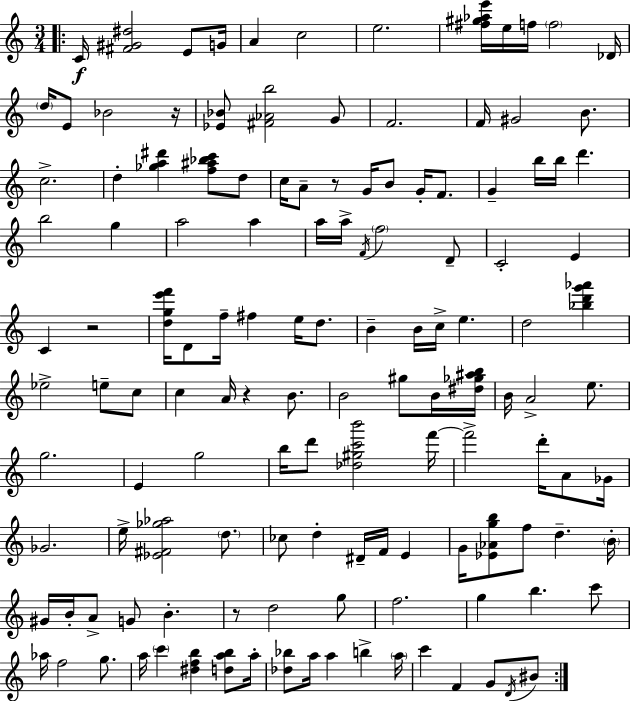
{
  \clef treble
  \numericTimeSignature
  \time 3/4
  \key c \major
  \repeat volta 2 { \bar ".|:" c'16\f <fis' gis' dis''>2 e'8 g'16 | a'4 c''2 | e''2. | <fis'' gis'' aes'' e'''>16 e''16 f''16 \parenthesize f''2 des'16 | \break \parenthesize d''16 e'8 bes'2 r16 | <ees' bes'>8 <fis' aes' b''>2 g'8 | f'2. | f'16 gis'2 b'8. | \break c''2.-> | d''4-. <ges'' a'' dis'''>4 <f'' ais'' bes'' c'''>8 d''8 | c''16 a'8-- r8 g'16 b'8 g'16-. f'8. | g'4-- b''16 b''16 d'''4. | \break b''2 g''4 | a''2 a''4 | a''16 a''16-> \acciaccatura { f'16 } \parenthesize f''2 d'8-- | c'2-. e'4 | \break c'4 r2 | <d'' g'' e''' f'''>16 d'8 f''16-- fis''4 e''16 d''8. | b'4-- b'16 c''16-> e''4. | d''2 <bes'' d''' g''' aes'''>4 | \break ees''2-> e''8-- c''8 | c''4 a'16 r4 b'8. | b'2 gis''8 b'16 <dis'' ges'' ais'' b''>16 | b'16 a'2-> e''8. | \break g''2. | e'4 g''2 | b''16 d'''8 <des'' gis'' c''' b'''>2 f'''16~ | f'''2-> d'''16-. a'8 ges'16 | \break ges'2. | e''16-> <ees' fis' ges'' aes''>2 \parenthesize d''8. | ces''8 d''4-. dis'16-- f'16 e'4 | g'16 <ees' aes' g'' b''>8 f''8 d''4.-- \parenthesize b'16-. | \break gis'16 b'16-. a'8-> g'8 b'4.-. | r8 d''2 g''8 | f''2. | g''4 b''4. c'''8 | \break aes''16 f''2 g''8. | a''16 \parenthesize c'''4 <dis'' f'' b''>4 <d'' a'' b''>8 a''16-. | <des'' bes''>8 a''16 a''4 b''4-> \parenthesize a''16 | c'''4 f'4 g'8 \acciaccatura { d'16 } bis'8 | \break }
}